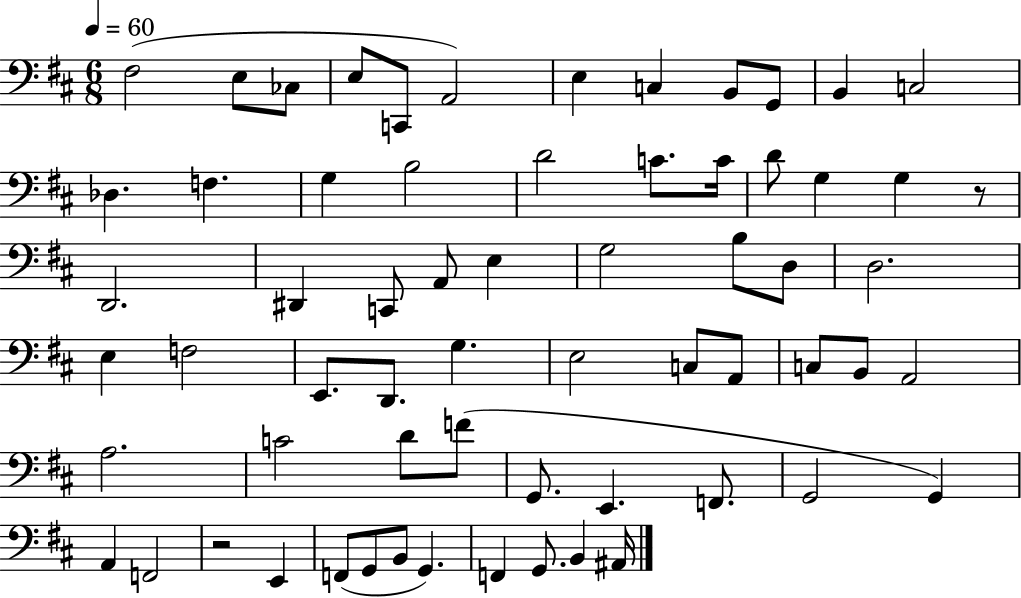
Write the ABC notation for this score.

X:1
T:
M:6/8
L:1/8
Q:1/4=60
K:D clef=bass
(F,4 E, _C, | E, =C,, A,,4) | E,2 =C,2 B,, G,, | B,,2 =C,4 |
_D,3 =F,3 | G,2 B,4 | D4 =C3/2 =C/2 | D G,2 G,2 z |
D,,6 | ^D,,2 =C,, A,, E,2 | G,4 B, D, | D,6 |
E,2 =F,4 | E,,3/2 D,,3/2 G,3 | E,4 =C, A,, | =C, B,, A,,4 |
A,6 | =C4 D (=F | G,,3/2 E,,3 =F,,3/2 | G,,4 G,,2) |
A,,2 =F,,4 | z4 E,,2 | (=F,, G,, B,, G,,3) | =F,,2 G,,3/2 B,,2 ^A,,/2 |]